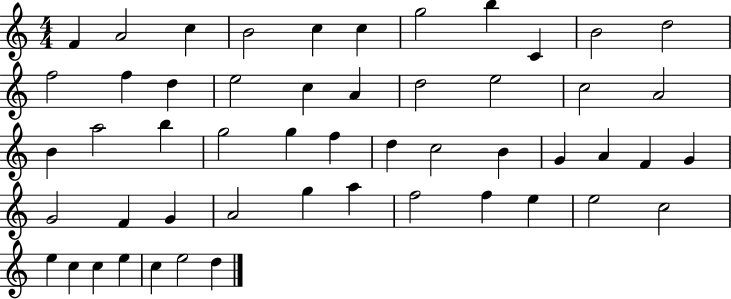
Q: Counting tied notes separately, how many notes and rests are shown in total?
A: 52